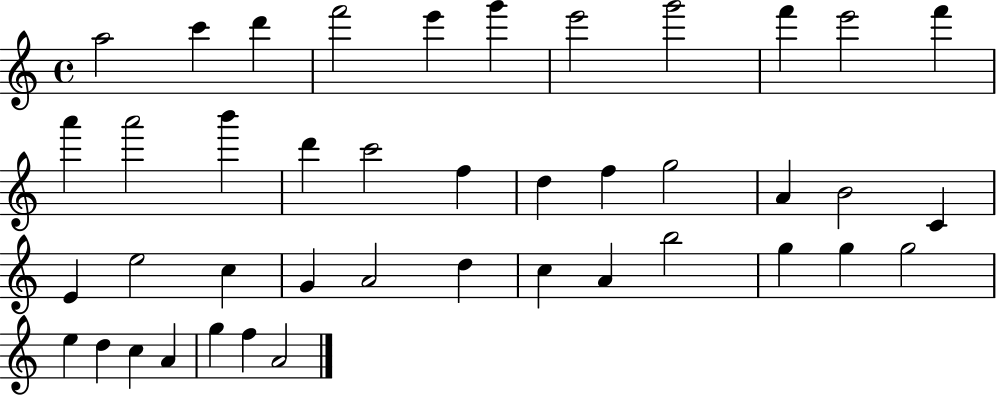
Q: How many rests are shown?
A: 0